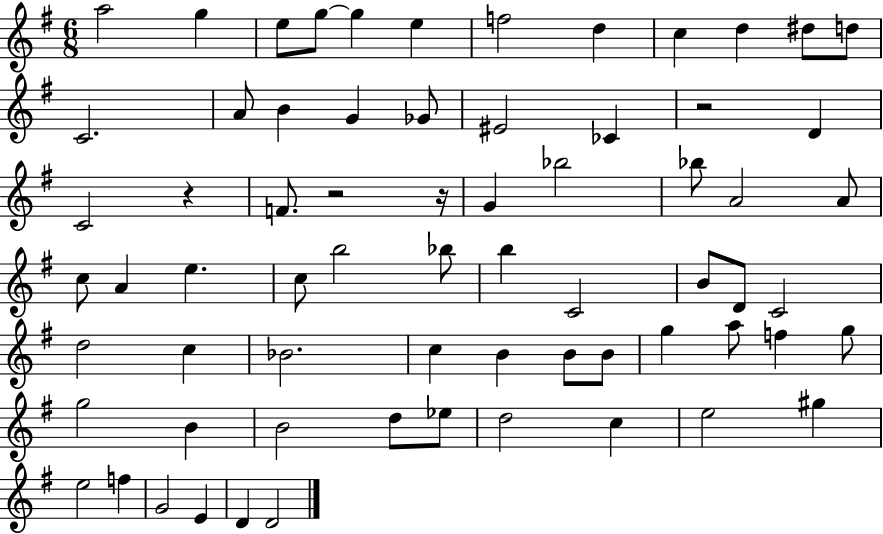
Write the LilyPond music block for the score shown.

{
  \clef treble
  \numericTimeSignature
  \time 6/8
  \key g \major
  a''2 g''4 | e''8 g''8~ g''4 e''4 | f''2 d''4 | c''4 d''4 dis''8 d''8 | \break c'2. | a'8 b'4 g'4 ges'8 | eis'2 ces'4 | r2 d'4 | \break c'2 r4 | f'8. r2 r16 | g'4 bes''2 | bes''8 a'2 a'8 | \break c''8 a'4 e''4. | c''8 b''2 bes''8 | b''4 c'2 | b'8 d'8 c'2 | \break d''2 c''4 | bes'2. | c''4 b'4 b'8 b'8 | g''4 a''8 f''4 g''8 | \break g''2 b'4 | b'2 d''8 ees''8 | d''2 c''4 | e''2 gis''4 | \break e''2 f''4 | g'2 e'4 | d'4 d'2 | \bar "|."
}